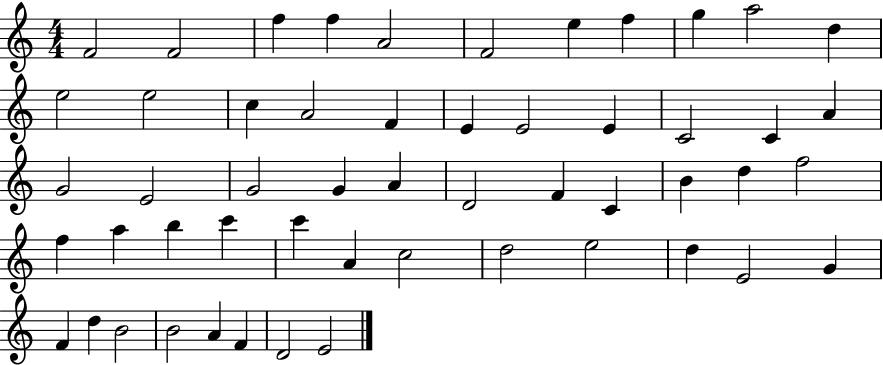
{
  \clef treble
  \numericTimeSignature
  \time 4/4
  \key c \major
  f'2 f'2 | f''4 f''4 a'2 | f'2 e''4 f''4 | g''4 a''2 d''4 | \break e''2 e''2 | c''4 a'2 f'4 | e'4 e'2 e'4 | c'2 c'4 a'4 | \break g'2 e'2 | g'2 g'4 a'4 | d'2 f'4 c'4 | b'4 d''4 f''2 | \break f''4 a''4 b''4 c'''4 | c'''4 a'4 c''2 | d''2 e''2 | d''4 e'2 g'4 | \break f'4 d''4 b'2 | b'2 a'4 f'4 | d'2 e'2 | \bar "|."
}